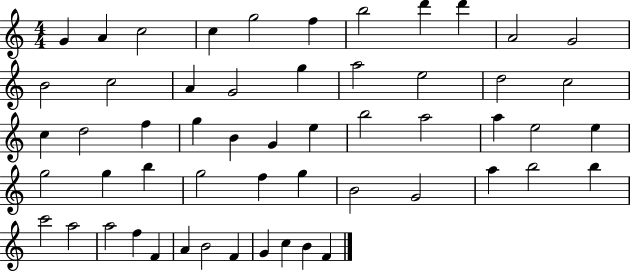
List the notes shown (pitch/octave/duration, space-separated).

G4/q A4/q C5/h C5/q G5/h F5/q B5/h D6/q D6/q A4/h G4/h B4/h C5/h A4/q G4/h G5/q A5/h E5/h D5/h C5/h C5/q D5/h F5/q G5/q B4/q G4/q E5/q B5/h A5/h A5/q E5/h E5/q G5/h G5/q B5/q G5/h F5/q G5/q B4/h G4/h A5/q B5/h B5/q C6/h A5/h A5/h F5/q F4/q A4/q B4/h F4/q G4/q C5/q B4/q F4/q